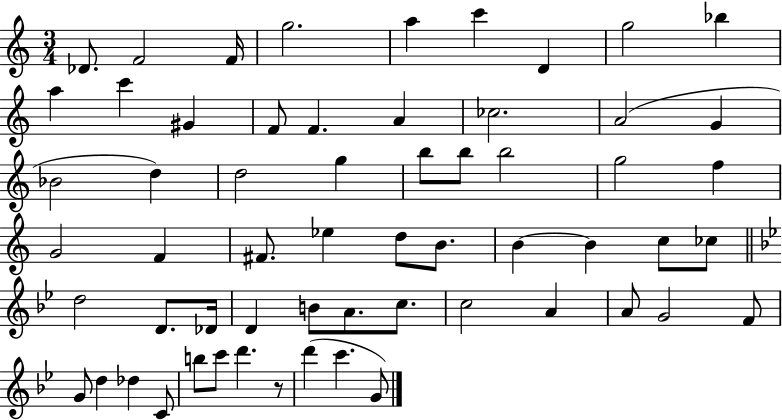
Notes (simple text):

Db4/e. F4/h F4/s G5/h. A5/q C6/q D4/q G5/h Bb5/q A5/q C6/q G#4/q F4/e F4/q. A4/q Cb5/h. A4/h G4/q Bb4/h D5/q D5/h G5/q B5/e B5/e B5/h G5/h F5/q G4/h F4/q F#4/e. Eb5/q D5/e B4/e. B4/q B4/q C5/e Cb5/e D5/h D4/e. Db4/s D4/q B4/e A4/e. C5/e. C5/h A4/q A4/e G4/h F4/e G4/e D5/q Db5/q C4/e B5/e C6/e D6/q. R/e D6/q C6/q. G4/e